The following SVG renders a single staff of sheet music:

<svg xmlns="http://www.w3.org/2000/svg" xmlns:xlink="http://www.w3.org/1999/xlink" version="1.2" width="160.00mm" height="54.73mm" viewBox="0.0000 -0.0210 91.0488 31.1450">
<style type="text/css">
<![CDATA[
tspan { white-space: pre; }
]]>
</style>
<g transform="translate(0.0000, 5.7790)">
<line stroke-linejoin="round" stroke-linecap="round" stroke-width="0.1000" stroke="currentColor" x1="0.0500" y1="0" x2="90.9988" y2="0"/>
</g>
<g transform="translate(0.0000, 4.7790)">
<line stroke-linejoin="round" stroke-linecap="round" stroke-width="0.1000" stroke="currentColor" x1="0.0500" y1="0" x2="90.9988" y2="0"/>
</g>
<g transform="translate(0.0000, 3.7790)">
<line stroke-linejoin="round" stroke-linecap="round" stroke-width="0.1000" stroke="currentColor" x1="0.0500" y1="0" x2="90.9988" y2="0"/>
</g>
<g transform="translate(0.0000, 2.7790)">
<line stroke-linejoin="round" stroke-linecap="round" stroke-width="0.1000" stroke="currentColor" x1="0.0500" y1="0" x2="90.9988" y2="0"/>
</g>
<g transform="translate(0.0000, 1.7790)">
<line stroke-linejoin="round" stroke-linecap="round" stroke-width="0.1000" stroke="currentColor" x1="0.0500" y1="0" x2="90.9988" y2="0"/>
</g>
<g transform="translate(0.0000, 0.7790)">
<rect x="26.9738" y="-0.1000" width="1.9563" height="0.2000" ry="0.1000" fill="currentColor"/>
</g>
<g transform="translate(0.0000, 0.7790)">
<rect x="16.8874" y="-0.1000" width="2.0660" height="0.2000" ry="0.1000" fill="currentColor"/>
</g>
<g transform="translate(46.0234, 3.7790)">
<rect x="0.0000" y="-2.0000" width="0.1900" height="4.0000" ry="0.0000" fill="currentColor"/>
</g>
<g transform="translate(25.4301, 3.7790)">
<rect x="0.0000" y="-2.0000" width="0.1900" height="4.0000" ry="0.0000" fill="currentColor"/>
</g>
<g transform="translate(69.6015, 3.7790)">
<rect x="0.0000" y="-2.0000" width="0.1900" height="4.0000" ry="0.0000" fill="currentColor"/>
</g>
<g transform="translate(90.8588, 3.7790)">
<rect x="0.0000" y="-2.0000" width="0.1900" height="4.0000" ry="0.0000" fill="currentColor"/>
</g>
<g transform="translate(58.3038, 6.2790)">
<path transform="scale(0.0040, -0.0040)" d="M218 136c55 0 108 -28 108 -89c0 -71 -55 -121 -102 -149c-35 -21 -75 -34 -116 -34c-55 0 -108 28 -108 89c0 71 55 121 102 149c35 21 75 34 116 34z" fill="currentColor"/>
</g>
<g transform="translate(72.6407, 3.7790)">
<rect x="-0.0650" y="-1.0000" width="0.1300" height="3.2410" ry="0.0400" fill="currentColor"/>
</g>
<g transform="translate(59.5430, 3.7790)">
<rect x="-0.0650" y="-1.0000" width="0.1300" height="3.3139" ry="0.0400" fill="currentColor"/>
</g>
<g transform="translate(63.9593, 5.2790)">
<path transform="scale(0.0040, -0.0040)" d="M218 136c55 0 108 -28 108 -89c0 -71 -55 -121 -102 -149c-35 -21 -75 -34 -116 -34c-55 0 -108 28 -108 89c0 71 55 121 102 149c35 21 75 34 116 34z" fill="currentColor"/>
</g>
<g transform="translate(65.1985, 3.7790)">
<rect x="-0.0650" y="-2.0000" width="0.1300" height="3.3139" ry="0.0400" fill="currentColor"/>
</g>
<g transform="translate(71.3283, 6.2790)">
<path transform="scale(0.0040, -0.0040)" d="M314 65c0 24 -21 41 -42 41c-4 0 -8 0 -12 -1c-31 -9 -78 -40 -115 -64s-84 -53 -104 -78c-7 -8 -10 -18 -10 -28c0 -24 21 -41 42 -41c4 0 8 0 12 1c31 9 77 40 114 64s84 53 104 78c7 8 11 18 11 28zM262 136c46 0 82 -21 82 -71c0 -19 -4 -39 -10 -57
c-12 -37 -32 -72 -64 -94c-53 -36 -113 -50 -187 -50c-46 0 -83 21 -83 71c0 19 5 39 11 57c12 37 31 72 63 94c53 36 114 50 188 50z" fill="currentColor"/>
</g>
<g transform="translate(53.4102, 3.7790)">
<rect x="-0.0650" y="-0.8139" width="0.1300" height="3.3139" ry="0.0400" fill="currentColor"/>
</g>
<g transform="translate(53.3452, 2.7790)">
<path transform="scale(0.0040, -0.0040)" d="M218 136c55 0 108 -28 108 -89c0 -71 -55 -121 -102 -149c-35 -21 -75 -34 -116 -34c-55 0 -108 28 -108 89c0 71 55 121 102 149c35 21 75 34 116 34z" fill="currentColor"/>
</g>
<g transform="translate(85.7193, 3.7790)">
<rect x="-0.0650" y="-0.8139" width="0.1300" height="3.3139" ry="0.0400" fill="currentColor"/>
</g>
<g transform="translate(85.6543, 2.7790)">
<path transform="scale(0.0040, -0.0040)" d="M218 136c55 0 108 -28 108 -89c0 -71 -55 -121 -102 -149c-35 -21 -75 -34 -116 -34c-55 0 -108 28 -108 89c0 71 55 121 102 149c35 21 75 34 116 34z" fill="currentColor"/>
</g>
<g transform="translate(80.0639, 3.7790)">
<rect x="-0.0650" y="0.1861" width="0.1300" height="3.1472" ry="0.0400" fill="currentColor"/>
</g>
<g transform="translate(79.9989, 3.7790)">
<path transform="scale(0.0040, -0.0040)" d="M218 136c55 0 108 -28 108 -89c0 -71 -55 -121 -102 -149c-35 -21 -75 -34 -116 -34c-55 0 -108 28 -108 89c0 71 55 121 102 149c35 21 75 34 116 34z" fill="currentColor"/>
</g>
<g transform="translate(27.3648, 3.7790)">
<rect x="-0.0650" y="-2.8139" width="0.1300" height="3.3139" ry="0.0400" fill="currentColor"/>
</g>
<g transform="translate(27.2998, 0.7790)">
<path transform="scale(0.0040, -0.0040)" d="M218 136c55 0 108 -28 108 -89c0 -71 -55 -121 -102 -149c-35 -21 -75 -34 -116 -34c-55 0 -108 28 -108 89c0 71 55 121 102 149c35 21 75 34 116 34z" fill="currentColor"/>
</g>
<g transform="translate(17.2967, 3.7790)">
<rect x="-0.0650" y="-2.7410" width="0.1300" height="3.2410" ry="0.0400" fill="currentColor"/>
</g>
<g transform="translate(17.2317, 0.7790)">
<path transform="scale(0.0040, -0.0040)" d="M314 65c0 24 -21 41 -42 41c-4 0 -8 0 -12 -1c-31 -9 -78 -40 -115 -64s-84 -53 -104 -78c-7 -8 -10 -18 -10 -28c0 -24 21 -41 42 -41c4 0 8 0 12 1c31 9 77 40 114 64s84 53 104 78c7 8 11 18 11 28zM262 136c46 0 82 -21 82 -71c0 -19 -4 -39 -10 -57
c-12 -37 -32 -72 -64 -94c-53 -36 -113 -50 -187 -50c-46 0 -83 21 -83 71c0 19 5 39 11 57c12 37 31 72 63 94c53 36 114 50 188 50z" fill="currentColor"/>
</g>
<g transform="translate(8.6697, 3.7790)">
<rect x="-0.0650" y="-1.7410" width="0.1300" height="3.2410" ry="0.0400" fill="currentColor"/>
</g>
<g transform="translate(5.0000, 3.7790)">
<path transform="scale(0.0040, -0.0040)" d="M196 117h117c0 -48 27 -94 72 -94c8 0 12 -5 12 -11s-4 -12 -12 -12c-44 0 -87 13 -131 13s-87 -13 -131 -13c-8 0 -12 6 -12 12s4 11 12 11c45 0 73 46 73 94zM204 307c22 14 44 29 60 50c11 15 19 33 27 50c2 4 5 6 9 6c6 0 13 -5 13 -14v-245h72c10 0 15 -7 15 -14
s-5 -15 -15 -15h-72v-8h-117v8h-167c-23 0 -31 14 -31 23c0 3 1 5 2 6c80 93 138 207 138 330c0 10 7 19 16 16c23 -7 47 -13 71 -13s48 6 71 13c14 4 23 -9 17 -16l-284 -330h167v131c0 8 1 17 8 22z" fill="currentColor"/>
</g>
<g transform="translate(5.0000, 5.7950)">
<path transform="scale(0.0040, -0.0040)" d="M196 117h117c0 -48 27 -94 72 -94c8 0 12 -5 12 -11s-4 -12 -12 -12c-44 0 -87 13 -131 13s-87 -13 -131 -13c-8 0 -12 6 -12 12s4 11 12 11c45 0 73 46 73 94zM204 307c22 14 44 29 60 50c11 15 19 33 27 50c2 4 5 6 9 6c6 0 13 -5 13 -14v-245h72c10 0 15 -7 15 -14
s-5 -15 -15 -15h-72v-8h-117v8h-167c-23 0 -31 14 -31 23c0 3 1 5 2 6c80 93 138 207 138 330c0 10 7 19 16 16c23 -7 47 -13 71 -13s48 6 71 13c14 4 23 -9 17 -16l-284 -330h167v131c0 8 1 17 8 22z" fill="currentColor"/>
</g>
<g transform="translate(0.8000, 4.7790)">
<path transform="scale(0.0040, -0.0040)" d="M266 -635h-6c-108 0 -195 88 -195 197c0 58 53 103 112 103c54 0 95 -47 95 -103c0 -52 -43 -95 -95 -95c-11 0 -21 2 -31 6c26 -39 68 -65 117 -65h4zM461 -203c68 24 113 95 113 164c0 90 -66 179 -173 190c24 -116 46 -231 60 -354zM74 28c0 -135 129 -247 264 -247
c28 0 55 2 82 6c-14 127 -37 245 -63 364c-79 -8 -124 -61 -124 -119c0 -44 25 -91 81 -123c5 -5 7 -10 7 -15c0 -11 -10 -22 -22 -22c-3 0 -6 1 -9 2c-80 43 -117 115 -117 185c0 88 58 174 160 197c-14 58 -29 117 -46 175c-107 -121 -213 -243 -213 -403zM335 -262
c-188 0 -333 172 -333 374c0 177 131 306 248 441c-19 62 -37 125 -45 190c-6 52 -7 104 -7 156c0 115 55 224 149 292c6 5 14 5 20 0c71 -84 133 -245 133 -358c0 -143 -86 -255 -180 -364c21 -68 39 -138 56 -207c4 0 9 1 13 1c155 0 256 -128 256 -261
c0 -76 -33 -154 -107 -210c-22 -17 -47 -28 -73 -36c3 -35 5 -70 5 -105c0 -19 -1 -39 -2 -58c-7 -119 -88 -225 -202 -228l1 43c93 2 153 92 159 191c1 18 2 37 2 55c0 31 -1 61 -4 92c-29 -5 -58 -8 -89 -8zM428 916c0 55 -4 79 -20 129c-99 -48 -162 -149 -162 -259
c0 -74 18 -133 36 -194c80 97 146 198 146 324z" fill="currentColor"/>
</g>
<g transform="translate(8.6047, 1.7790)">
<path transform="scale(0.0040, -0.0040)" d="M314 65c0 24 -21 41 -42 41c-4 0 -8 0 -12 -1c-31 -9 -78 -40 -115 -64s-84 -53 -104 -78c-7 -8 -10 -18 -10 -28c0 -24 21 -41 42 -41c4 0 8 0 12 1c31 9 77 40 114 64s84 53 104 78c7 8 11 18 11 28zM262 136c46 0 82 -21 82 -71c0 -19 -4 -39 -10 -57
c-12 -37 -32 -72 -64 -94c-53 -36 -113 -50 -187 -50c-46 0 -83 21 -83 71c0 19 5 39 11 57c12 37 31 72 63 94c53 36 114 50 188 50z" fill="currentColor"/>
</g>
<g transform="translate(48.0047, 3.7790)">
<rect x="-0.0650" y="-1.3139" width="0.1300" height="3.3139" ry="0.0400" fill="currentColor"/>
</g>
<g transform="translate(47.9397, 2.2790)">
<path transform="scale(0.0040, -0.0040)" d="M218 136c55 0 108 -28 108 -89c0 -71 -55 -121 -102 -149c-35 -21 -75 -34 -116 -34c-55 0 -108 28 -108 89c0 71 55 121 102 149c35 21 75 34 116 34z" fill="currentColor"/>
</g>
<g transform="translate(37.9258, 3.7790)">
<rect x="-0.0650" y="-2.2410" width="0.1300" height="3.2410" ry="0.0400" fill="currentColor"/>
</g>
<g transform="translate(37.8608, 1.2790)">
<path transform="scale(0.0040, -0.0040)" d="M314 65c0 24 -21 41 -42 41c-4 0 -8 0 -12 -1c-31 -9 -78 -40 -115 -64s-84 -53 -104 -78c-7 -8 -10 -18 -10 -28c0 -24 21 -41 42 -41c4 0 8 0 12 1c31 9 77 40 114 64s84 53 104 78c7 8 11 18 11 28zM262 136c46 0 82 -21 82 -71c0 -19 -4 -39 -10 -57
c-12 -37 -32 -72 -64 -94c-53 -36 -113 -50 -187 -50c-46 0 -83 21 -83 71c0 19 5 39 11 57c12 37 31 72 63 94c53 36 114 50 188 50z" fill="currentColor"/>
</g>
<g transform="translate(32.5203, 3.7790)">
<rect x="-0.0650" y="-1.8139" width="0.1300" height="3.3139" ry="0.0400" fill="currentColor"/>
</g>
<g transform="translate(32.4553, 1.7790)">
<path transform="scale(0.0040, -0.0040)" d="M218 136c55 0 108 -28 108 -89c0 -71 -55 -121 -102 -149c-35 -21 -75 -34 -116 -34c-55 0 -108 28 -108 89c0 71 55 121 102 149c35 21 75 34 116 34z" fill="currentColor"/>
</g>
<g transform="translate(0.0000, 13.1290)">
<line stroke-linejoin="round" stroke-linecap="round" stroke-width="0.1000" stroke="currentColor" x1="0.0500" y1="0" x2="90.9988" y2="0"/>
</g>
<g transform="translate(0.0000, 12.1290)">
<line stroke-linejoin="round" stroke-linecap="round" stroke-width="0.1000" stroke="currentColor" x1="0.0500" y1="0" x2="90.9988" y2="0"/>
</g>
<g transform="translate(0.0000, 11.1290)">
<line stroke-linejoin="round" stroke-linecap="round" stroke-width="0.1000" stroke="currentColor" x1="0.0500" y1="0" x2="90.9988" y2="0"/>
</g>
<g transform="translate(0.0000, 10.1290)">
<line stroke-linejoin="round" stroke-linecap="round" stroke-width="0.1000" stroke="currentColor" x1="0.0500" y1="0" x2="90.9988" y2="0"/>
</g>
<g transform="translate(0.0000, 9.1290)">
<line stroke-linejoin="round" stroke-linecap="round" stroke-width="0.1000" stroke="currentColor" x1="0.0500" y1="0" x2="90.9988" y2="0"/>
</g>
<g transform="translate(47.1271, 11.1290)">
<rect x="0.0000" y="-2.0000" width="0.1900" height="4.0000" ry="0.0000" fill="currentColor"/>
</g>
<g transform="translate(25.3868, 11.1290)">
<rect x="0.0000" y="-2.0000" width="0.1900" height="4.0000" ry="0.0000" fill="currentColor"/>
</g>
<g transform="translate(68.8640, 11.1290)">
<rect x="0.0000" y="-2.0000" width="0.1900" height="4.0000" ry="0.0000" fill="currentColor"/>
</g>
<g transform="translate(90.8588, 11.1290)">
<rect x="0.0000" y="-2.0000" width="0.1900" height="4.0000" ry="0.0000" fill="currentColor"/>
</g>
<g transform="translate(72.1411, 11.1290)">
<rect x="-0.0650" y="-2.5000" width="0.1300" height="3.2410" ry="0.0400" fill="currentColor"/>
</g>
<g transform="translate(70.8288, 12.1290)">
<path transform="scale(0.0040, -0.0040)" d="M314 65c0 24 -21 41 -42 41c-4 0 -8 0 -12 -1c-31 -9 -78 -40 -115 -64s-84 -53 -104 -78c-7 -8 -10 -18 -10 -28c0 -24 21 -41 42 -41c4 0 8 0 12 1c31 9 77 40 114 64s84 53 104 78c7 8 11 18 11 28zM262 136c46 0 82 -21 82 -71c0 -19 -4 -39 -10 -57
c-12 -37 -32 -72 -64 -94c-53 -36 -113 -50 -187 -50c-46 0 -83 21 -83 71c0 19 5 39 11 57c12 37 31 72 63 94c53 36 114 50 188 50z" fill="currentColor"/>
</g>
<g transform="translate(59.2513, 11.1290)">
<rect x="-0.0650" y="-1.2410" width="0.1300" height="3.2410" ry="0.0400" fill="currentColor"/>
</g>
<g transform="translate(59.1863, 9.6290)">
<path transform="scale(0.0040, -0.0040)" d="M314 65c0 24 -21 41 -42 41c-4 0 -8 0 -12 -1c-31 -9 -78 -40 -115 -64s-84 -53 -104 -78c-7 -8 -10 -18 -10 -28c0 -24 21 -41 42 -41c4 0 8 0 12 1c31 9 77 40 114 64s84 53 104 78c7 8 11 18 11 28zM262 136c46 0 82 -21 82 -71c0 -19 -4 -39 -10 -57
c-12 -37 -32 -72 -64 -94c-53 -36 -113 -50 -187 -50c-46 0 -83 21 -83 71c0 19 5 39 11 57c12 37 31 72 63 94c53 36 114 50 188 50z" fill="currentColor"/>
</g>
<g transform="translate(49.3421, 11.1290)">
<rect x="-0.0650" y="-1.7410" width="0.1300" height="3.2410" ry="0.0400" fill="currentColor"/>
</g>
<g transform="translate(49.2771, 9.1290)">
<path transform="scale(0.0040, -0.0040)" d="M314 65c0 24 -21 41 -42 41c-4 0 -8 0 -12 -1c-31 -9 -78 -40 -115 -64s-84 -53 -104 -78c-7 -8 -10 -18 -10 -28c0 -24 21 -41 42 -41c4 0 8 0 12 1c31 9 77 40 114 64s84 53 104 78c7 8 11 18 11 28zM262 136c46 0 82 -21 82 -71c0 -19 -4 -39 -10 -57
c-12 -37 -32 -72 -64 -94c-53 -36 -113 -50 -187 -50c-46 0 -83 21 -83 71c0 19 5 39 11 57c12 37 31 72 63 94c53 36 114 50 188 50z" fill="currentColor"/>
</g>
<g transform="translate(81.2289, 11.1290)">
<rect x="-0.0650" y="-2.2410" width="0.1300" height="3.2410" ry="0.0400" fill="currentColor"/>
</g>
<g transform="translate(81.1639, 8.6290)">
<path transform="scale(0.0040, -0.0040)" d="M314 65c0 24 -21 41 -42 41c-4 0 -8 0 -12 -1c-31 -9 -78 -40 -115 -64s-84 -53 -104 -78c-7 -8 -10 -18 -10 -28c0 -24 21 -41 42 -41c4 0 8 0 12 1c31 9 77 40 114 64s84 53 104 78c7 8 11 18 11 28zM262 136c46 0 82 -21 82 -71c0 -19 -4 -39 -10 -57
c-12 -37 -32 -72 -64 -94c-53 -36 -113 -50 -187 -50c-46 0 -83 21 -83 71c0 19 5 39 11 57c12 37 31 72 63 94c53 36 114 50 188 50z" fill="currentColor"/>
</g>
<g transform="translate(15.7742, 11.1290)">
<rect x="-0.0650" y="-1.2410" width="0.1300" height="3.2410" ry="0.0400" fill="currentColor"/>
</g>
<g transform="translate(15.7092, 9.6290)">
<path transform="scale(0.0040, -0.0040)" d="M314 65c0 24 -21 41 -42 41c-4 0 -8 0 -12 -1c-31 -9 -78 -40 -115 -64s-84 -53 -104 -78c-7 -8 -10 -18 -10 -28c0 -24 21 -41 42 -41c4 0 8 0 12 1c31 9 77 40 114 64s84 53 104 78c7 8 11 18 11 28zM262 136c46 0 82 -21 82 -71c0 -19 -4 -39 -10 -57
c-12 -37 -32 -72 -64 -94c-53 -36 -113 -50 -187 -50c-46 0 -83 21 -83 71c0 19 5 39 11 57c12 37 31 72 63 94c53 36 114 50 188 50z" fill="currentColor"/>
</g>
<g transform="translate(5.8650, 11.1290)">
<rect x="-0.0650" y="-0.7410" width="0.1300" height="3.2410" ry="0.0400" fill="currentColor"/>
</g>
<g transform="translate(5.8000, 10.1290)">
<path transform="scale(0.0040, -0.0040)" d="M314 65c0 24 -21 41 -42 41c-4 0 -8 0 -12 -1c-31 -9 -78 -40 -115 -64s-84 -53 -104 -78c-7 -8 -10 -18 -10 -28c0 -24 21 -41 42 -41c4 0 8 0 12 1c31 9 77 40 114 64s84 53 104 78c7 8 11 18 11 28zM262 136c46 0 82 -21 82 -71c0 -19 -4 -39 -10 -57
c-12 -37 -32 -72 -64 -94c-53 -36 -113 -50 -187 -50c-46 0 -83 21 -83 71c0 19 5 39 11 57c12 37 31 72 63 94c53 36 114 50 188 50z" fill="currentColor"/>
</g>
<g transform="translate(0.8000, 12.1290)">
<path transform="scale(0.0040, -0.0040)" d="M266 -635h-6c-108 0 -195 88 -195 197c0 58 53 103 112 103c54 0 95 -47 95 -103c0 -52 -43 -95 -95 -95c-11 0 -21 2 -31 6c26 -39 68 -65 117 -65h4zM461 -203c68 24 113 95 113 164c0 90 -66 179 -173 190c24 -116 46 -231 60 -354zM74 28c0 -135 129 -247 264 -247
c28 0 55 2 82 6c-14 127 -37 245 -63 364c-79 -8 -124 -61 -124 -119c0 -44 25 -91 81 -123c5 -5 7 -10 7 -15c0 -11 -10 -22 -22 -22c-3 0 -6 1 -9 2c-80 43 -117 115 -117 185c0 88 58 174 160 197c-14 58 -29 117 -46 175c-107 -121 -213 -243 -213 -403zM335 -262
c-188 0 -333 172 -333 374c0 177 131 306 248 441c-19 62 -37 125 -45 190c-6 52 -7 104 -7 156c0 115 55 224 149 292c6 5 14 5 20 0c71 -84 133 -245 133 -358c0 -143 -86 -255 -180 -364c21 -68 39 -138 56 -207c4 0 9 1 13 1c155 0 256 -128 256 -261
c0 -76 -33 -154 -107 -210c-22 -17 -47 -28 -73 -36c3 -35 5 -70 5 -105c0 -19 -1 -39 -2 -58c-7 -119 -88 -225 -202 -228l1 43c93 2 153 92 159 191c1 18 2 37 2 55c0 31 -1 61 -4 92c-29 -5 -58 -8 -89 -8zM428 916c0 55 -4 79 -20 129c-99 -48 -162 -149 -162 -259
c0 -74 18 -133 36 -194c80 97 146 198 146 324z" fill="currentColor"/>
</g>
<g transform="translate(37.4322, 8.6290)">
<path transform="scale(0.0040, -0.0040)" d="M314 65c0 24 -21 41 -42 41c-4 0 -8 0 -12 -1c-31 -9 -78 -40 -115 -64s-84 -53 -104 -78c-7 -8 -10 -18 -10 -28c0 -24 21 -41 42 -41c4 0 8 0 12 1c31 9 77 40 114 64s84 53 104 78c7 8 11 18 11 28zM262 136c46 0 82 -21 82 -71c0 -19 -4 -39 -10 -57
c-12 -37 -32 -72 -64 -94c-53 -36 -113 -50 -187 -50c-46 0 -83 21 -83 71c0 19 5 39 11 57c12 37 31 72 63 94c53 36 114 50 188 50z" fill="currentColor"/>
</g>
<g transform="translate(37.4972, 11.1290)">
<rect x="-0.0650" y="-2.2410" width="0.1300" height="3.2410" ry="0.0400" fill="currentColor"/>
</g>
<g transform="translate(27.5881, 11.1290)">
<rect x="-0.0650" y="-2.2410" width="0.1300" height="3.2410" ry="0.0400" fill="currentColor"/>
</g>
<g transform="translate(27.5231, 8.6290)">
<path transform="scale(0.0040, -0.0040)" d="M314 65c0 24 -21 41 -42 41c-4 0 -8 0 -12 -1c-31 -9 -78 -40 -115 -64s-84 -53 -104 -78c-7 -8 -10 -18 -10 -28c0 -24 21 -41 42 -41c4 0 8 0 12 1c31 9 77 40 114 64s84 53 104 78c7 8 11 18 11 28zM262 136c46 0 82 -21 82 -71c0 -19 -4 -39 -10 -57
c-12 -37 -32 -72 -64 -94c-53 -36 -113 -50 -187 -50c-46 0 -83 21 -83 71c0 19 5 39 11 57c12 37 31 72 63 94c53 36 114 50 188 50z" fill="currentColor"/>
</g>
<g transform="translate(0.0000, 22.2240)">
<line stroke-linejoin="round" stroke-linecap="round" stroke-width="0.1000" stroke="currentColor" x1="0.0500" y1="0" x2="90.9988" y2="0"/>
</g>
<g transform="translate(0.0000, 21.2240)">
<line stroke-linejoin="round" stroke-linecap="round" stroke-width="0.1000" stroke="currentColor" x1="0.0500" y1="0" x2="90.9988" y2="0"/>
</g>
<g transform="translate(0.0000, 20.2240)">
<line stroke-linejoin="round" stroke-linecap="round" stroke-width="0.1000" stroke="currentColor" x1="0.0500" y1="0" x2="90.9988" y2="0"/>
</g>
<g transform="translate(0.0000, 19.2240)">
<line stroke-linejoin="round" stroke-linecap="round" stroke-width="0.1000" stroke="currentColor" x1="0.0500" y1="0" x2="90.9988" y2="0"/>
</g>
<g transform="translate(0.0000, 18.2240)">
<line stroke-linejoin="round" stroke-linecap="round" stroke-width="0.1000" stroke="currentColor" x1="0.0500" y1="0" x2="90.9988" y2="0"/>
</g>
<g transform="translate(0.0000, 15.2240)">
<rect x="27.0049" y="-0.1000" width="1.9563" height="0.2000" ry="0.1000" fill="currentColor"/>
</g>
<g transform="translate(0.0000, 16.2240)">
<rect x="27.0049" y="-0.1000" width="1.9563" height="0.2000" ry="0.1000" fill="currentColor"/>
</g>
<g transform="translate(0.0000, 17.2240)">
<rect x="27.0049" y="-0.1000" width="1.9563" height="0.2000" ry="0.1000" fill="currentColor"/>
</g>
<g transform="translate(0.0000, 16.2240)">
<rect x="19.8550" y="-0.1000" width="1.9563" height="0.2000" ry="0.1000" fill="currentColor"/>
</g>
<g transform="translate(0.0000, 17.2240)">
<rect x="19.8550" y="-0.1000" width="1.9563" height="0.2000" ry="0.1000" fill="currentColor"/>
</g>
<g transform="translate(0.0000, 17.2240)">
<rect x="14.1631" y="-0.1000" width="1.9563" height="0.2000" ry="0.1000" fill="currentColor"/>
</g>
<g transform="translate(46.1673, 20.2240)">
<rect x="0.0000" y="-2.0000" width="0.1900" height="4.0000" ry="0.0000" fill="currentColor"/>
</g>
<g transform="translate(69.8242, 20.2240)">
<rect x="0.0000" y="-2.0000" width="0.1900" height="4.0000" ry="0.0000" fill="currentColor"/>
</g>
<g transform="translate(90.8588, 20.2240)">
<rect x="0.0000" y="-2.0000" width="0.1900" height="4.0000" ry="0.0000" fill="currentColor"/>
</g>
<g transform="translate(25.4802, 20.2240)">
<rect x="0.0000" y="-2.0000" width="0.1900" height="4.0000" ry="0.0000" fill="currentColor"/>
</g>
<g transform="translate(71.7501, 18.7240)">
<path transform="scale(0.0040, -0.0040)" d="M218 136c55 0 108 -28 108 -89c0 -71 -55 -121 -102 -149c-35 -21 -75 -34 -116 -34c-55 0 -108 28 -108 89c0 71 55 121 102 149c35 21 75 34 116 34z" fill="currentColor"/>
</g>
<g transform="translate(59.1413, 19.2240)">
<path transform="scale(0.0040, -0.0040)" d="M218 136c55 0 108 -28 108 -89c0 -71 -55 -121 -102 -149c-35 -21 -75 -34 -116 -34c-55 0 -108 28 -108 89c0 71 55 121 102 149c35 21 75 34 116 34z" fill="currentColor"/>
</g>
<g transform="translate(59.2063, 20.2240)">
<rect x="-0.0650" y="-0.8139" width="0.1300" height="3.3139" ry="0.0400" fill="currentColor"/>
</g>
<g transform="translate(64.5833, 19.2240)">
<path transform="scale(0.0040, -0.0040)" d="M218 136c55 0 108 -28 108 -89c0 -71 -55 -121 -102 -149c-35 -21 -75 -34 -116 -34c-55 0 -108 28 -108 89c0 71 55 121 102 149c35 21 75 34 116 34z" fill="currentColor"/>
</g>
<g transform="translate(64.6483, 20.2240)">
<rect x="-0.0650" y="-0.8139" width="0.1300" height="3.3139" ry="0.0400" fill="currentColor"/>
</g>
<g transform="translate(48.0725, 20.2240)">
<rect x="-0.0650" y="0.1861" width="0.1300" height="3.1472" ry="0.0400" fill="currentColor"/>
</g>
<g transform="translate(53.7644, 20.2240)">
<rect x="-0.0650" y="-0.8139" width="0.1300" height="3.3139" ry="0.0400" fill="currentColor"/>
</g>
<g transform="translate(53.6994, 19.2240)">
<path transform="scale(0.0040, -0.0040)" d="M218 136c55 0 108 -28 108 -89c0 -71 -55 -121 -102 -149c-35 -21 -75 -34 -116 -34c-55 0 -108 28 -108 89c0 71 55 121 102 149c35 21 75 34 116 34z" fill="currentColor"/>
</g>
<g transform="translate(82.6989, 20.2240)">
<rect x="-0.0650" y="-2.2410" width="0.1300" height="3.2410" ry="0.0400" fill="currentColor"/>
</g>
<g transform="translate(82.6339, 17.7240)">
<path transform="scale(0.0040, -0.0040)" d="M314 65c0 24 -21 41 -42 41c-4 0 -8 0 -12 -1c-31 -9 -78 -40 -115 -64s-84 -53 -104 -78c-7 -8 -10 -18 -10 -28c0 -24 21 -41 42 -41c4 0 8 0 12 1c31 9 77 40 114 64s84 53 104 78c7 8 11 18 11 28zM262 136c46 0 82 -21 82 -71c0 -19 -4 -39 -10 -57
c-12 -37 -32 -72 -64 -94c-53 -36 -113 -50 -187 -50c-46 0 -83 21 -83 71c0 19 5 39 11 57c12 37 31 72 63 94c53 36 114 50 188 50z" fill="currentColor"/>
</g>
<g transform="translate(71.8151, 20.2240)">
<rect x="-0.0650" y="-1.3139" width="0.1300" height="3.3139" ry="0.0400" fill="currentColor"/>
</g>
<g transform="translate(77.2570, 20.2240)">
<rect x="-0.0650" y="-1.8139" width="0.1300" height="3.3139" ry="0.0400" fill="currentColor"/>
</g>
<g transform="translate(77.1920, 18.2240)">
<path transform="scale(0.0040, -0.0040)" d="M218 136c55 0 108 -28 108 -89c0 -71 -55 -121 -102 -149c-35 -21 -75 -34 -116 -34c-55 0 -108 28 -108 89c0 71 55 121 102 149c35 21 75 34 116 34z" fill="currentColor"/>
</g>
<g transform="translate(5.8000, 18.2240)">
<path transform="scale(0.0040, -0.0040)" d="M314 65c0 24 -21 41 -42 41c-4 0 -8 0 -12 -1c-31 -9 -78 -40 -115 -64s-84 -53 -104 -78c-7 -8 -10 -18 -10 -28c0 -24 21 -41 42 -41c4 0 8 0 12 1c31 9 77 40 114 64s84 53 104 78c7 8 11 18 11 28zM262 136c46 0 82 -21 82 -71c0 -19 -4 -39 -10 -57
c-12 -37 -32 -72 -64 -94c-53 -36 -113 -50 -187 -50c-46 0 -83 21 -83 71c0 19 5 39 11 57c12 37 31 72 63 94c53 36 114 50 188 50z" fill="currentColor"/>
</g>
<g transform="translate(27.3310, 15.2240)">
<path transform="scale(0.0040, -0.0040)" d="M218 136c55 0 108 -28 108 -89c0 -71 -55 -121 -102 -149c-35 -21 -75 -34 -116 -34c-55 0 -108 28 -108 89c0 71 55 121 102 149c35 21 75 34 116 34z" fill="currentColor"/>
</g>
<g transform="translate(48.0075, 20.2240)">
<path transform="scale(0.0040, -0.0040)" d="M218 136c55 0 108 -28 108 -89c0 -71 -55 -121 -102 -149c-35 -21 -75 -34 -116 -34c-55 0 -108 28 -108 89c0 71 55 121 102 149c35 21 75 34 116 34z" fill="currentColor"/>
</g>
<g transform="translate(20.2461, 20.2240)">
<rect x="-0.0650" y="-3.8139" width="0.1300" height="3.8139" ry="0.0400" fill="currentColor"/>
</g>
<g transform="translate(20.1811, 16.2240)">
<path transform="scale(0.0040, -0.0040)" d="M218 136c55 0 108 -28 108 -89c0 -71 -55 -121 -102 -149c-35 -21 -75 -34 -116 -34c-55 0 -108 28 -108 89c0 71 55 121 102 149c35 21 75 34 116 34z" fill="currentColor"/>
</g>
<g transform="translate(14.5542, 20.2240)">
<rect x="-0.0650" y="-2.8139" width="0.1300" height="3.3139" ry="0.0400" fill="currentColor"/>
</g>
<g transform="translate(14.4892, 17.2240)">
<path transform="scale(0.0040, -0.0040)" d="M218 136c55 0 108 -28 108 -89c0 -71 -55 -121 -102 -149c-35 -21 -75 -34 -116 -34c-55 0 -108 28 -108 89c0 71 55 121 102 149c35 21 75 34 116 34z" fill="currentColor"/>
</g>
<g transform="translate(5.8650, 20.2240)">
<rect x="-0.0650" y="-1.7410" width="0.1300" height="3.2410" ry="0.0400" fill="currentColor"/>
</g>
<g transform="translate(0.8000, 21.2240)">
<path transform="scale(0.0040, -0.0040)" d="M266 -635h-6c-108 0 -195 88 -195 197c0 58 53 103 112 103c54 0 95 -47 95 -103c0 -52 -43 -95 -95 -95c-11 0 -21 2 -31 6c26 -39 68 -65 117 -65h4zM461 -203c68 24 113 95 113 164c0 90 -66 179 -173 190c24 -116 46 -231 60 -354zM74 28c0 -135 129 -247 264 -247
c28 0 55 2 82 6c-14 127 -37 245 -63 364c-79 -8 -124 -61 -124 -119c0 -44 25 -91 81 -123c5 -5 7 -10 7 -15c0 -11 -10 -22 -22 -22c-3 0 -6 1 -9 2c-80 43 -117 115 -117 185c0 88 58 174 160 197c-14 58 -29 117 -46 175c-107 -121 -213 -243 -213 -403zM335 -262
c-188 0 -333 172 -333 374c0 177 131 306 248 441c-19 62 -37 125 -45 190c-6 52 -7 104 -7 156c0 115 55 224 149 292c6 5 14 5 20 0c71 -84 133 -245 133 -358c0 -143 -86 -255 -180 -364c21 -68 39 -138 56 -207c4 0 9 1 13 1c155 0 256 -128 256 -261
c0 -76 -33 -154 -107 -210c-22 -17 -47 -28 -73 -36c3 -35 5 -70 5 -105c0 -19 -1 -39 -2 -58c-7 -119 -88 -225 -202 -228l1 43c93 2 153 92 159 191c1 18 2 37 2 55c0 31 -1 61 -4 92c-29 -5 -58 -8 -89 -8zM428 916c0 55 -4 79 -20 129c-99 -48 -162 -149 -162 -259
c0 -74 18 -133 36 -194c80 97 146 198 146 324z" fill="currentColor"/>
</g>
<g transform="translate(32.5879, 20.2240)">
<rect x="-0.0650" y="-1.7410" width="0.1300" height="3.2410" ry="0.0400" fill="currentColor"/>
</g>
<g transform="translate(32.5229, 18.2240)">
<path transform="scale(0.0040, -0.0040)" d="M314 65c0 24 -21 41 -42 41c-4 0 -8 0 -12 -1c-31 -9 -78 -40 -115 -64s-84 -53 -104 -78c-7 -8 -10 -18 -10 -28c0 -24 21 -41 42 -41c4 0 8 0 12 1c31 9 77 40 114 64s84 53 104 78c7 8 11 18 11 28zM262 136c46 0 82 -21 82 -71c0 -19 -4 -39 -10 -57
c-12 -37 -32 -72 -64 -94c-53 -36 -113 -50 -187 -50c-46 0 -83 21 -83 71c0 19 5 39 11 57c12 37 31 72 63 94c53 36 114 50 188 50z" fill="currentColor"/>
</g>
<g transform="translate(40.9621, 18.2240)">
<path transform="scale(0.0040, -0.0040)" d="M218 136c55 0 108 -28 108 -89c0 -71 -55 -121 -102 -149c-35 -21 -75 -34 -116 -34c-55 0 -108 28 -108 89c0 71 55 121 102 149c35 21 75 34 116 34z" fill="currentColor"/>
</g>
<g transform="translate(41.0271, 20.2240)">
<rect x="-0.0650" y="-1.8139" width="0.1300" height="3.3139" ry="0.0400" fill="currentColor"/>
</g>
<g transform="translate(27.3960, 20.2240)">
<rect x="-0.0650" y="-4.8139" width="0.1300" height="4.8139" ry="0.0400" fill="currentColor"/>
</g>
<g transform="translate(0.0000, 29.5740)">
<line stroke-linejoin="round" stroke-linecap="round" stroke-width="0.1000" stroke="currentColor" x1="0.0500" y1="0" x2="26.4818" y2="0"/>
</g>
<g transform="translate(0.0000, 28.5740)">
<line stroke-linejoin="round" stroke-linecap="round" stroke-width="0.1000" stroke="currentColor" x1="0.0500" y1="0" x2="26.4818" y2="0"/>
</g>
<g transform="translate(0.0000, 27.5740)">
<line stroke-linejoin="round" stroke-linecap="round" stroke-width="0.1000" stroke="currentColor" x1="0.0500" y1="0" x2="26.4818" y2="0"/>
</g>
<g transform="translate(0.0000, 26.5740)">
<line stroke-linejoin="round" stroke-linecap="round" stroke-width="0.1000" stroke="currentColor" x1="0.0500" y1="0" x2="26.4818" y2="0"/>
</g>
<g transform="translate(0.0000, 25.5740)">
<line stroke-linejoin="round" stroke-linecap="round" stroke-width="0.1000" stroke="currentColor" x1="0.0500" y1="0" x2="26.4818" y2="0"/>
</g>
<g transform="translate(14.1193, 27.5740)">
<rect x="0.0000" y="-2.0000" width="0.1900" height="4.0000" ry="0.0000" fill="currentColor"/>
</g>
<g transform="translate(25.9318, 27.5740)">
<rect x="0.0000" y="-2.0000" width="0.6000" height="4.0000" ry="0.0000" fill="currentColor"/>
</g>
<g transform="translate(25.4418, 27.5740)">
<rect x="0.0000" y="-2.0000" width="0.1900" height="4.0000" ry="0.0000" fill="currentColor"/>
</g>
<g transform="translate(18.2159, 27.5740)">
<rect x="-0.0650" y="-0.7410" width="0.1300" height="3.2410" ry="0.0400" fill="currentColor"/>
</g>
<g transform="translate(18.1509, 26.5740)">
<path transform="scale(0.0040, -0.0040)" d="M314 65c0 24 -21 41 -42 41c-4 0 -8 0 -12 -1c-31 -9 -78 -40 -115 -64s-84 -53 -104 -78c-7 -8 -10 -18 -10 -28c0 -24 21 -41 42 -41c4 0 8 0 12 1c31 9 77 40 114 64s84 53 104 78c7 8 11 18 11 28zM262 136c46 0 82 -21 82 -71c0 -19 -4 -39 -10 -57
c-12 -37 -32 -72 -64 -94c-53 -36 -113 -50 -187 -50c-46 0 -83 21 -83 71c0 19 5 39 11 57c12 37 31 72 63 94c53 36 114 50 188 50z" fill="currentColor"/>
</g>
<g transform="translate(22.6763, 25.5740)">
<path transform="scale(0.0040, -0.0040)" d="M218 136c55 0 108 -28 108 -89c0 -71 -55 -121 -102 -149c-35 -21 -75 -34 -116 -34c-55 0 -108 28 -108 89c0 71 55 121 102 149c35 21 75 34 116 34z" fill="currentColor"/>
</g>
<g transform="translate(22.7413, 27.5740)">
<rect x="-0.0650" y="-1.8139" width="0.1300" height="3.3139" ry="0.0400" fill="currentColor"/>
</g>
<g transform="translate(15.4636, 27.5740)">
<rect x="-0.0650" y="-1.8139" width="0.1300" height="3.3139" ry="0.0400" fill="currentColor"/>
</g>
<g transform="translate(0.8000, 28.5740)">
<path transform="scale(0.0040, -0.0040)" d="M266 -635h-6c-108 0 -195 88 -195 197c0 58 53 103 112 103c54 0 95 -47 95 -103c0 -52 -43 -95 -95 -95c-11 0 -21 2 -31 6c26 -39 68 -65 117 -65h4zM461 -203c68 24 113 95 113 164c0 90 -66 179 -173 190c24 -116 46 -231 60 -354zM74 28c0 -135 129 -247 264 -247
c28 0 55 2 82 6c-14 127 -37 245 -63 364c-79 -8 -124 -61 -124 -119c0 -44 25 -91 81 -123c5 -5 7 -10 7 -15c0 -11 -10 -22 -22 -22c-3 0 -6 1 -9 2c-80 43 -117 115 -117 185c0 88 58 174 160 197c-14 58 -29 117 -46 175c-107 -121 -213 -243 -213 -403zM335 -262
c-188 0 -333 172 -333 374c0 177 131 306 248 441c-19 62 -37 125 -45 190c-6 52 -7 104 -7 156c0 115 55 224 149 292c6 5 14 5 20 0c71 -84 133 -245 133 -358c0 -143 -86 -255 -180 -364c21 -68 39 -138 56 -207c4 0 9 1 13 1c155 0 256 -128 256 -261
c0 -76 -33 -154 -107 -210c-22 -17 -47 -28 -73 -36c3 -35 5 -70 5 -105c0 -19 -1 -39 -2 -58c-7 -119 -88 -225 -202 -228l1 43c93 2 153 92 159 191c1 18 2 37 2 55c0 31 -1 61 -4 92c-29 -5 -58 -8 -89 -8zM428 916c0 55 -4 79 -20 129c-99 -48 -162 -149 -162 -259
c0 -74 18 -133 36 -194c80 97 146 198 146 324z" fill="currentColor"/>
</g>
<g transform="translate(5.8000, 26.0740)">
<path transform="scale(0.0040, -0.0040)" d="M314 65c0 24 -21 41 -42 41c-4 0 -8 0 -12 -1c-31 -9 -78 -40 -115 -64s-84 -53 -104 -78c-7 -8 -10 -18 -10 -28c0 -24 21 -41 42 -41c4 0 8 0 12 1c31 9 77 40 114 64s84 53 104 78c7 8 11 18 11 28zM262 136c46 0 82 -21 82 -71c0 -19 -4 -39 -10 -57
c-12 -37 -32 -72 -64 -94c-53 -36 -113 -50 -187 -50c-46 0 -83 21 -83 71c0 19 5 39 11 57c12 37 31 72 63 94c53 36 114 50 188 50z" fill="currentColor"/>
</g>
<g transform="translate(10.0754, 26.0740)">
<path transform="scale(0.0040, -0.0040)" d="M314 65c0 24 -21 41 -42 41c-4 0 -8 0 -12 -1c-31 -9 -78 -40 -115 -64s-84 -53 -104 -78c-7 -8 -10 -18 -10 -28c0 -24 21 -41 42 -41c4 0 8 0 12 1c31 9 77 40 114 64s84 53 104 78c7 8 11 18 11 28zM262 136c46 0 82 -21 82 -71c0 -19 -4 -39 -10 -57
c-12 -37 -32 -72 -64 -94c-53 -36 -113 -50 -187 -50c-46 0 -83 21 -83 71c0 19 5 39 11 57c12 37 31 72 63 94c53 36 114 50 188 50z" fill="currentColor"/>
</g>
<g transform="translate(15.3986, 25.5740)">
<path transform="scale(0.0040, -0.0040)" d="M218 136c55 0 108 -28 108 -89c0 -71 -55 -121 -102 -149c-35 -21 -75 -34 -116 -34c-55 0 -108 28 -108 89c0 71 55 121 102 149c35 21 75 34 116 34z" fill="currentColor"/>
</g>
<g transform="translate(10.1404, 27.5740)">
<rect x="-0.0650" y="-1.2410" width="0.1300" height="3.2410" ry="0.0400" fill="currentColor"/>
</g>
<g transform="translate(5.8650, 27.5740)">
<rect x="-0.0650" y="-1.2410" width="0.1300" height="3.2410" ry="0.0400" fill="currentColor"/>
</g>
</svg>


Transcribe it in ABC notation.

X:1
T:
M:4/4
L:1/8
K:C
f4 a4 | a2 f2 g4 | e2 d2 D2 F2 | D4 B2 d2 |
d4 e4 | g4 g4 | f4 e4 | G4 g4 |
f4 a2 c'2 | e'2 f4 f2 | B2 d2 d2 d2 | e2 f2 g4 |
e4 e4 | f2 d4 f2 |]